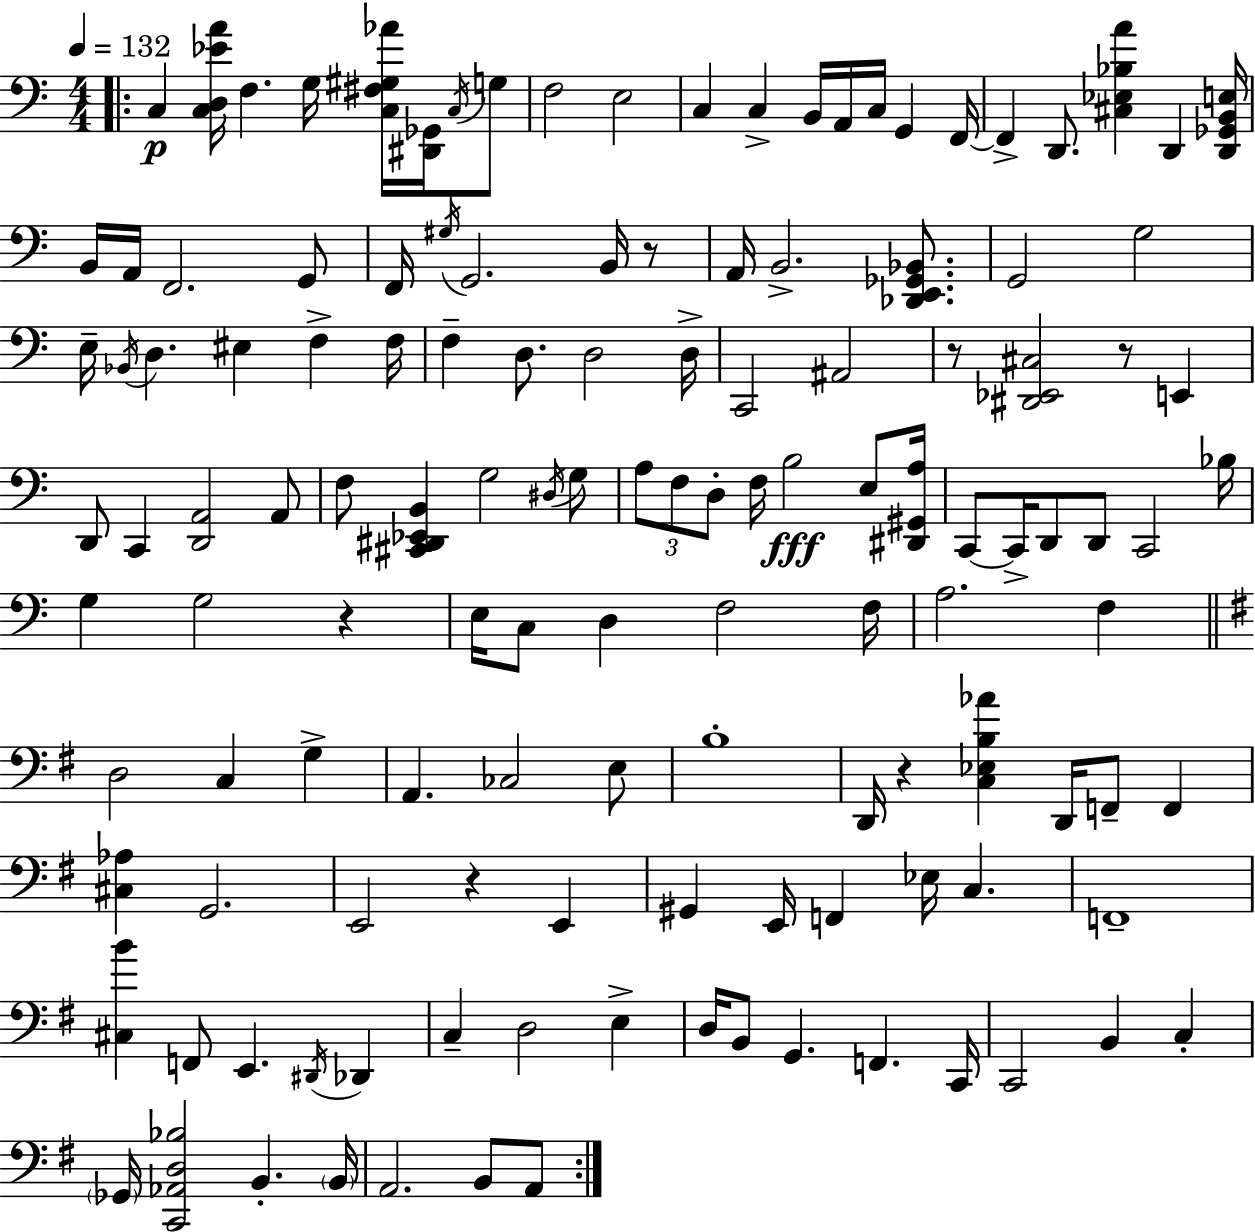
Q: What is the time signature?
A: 4/4